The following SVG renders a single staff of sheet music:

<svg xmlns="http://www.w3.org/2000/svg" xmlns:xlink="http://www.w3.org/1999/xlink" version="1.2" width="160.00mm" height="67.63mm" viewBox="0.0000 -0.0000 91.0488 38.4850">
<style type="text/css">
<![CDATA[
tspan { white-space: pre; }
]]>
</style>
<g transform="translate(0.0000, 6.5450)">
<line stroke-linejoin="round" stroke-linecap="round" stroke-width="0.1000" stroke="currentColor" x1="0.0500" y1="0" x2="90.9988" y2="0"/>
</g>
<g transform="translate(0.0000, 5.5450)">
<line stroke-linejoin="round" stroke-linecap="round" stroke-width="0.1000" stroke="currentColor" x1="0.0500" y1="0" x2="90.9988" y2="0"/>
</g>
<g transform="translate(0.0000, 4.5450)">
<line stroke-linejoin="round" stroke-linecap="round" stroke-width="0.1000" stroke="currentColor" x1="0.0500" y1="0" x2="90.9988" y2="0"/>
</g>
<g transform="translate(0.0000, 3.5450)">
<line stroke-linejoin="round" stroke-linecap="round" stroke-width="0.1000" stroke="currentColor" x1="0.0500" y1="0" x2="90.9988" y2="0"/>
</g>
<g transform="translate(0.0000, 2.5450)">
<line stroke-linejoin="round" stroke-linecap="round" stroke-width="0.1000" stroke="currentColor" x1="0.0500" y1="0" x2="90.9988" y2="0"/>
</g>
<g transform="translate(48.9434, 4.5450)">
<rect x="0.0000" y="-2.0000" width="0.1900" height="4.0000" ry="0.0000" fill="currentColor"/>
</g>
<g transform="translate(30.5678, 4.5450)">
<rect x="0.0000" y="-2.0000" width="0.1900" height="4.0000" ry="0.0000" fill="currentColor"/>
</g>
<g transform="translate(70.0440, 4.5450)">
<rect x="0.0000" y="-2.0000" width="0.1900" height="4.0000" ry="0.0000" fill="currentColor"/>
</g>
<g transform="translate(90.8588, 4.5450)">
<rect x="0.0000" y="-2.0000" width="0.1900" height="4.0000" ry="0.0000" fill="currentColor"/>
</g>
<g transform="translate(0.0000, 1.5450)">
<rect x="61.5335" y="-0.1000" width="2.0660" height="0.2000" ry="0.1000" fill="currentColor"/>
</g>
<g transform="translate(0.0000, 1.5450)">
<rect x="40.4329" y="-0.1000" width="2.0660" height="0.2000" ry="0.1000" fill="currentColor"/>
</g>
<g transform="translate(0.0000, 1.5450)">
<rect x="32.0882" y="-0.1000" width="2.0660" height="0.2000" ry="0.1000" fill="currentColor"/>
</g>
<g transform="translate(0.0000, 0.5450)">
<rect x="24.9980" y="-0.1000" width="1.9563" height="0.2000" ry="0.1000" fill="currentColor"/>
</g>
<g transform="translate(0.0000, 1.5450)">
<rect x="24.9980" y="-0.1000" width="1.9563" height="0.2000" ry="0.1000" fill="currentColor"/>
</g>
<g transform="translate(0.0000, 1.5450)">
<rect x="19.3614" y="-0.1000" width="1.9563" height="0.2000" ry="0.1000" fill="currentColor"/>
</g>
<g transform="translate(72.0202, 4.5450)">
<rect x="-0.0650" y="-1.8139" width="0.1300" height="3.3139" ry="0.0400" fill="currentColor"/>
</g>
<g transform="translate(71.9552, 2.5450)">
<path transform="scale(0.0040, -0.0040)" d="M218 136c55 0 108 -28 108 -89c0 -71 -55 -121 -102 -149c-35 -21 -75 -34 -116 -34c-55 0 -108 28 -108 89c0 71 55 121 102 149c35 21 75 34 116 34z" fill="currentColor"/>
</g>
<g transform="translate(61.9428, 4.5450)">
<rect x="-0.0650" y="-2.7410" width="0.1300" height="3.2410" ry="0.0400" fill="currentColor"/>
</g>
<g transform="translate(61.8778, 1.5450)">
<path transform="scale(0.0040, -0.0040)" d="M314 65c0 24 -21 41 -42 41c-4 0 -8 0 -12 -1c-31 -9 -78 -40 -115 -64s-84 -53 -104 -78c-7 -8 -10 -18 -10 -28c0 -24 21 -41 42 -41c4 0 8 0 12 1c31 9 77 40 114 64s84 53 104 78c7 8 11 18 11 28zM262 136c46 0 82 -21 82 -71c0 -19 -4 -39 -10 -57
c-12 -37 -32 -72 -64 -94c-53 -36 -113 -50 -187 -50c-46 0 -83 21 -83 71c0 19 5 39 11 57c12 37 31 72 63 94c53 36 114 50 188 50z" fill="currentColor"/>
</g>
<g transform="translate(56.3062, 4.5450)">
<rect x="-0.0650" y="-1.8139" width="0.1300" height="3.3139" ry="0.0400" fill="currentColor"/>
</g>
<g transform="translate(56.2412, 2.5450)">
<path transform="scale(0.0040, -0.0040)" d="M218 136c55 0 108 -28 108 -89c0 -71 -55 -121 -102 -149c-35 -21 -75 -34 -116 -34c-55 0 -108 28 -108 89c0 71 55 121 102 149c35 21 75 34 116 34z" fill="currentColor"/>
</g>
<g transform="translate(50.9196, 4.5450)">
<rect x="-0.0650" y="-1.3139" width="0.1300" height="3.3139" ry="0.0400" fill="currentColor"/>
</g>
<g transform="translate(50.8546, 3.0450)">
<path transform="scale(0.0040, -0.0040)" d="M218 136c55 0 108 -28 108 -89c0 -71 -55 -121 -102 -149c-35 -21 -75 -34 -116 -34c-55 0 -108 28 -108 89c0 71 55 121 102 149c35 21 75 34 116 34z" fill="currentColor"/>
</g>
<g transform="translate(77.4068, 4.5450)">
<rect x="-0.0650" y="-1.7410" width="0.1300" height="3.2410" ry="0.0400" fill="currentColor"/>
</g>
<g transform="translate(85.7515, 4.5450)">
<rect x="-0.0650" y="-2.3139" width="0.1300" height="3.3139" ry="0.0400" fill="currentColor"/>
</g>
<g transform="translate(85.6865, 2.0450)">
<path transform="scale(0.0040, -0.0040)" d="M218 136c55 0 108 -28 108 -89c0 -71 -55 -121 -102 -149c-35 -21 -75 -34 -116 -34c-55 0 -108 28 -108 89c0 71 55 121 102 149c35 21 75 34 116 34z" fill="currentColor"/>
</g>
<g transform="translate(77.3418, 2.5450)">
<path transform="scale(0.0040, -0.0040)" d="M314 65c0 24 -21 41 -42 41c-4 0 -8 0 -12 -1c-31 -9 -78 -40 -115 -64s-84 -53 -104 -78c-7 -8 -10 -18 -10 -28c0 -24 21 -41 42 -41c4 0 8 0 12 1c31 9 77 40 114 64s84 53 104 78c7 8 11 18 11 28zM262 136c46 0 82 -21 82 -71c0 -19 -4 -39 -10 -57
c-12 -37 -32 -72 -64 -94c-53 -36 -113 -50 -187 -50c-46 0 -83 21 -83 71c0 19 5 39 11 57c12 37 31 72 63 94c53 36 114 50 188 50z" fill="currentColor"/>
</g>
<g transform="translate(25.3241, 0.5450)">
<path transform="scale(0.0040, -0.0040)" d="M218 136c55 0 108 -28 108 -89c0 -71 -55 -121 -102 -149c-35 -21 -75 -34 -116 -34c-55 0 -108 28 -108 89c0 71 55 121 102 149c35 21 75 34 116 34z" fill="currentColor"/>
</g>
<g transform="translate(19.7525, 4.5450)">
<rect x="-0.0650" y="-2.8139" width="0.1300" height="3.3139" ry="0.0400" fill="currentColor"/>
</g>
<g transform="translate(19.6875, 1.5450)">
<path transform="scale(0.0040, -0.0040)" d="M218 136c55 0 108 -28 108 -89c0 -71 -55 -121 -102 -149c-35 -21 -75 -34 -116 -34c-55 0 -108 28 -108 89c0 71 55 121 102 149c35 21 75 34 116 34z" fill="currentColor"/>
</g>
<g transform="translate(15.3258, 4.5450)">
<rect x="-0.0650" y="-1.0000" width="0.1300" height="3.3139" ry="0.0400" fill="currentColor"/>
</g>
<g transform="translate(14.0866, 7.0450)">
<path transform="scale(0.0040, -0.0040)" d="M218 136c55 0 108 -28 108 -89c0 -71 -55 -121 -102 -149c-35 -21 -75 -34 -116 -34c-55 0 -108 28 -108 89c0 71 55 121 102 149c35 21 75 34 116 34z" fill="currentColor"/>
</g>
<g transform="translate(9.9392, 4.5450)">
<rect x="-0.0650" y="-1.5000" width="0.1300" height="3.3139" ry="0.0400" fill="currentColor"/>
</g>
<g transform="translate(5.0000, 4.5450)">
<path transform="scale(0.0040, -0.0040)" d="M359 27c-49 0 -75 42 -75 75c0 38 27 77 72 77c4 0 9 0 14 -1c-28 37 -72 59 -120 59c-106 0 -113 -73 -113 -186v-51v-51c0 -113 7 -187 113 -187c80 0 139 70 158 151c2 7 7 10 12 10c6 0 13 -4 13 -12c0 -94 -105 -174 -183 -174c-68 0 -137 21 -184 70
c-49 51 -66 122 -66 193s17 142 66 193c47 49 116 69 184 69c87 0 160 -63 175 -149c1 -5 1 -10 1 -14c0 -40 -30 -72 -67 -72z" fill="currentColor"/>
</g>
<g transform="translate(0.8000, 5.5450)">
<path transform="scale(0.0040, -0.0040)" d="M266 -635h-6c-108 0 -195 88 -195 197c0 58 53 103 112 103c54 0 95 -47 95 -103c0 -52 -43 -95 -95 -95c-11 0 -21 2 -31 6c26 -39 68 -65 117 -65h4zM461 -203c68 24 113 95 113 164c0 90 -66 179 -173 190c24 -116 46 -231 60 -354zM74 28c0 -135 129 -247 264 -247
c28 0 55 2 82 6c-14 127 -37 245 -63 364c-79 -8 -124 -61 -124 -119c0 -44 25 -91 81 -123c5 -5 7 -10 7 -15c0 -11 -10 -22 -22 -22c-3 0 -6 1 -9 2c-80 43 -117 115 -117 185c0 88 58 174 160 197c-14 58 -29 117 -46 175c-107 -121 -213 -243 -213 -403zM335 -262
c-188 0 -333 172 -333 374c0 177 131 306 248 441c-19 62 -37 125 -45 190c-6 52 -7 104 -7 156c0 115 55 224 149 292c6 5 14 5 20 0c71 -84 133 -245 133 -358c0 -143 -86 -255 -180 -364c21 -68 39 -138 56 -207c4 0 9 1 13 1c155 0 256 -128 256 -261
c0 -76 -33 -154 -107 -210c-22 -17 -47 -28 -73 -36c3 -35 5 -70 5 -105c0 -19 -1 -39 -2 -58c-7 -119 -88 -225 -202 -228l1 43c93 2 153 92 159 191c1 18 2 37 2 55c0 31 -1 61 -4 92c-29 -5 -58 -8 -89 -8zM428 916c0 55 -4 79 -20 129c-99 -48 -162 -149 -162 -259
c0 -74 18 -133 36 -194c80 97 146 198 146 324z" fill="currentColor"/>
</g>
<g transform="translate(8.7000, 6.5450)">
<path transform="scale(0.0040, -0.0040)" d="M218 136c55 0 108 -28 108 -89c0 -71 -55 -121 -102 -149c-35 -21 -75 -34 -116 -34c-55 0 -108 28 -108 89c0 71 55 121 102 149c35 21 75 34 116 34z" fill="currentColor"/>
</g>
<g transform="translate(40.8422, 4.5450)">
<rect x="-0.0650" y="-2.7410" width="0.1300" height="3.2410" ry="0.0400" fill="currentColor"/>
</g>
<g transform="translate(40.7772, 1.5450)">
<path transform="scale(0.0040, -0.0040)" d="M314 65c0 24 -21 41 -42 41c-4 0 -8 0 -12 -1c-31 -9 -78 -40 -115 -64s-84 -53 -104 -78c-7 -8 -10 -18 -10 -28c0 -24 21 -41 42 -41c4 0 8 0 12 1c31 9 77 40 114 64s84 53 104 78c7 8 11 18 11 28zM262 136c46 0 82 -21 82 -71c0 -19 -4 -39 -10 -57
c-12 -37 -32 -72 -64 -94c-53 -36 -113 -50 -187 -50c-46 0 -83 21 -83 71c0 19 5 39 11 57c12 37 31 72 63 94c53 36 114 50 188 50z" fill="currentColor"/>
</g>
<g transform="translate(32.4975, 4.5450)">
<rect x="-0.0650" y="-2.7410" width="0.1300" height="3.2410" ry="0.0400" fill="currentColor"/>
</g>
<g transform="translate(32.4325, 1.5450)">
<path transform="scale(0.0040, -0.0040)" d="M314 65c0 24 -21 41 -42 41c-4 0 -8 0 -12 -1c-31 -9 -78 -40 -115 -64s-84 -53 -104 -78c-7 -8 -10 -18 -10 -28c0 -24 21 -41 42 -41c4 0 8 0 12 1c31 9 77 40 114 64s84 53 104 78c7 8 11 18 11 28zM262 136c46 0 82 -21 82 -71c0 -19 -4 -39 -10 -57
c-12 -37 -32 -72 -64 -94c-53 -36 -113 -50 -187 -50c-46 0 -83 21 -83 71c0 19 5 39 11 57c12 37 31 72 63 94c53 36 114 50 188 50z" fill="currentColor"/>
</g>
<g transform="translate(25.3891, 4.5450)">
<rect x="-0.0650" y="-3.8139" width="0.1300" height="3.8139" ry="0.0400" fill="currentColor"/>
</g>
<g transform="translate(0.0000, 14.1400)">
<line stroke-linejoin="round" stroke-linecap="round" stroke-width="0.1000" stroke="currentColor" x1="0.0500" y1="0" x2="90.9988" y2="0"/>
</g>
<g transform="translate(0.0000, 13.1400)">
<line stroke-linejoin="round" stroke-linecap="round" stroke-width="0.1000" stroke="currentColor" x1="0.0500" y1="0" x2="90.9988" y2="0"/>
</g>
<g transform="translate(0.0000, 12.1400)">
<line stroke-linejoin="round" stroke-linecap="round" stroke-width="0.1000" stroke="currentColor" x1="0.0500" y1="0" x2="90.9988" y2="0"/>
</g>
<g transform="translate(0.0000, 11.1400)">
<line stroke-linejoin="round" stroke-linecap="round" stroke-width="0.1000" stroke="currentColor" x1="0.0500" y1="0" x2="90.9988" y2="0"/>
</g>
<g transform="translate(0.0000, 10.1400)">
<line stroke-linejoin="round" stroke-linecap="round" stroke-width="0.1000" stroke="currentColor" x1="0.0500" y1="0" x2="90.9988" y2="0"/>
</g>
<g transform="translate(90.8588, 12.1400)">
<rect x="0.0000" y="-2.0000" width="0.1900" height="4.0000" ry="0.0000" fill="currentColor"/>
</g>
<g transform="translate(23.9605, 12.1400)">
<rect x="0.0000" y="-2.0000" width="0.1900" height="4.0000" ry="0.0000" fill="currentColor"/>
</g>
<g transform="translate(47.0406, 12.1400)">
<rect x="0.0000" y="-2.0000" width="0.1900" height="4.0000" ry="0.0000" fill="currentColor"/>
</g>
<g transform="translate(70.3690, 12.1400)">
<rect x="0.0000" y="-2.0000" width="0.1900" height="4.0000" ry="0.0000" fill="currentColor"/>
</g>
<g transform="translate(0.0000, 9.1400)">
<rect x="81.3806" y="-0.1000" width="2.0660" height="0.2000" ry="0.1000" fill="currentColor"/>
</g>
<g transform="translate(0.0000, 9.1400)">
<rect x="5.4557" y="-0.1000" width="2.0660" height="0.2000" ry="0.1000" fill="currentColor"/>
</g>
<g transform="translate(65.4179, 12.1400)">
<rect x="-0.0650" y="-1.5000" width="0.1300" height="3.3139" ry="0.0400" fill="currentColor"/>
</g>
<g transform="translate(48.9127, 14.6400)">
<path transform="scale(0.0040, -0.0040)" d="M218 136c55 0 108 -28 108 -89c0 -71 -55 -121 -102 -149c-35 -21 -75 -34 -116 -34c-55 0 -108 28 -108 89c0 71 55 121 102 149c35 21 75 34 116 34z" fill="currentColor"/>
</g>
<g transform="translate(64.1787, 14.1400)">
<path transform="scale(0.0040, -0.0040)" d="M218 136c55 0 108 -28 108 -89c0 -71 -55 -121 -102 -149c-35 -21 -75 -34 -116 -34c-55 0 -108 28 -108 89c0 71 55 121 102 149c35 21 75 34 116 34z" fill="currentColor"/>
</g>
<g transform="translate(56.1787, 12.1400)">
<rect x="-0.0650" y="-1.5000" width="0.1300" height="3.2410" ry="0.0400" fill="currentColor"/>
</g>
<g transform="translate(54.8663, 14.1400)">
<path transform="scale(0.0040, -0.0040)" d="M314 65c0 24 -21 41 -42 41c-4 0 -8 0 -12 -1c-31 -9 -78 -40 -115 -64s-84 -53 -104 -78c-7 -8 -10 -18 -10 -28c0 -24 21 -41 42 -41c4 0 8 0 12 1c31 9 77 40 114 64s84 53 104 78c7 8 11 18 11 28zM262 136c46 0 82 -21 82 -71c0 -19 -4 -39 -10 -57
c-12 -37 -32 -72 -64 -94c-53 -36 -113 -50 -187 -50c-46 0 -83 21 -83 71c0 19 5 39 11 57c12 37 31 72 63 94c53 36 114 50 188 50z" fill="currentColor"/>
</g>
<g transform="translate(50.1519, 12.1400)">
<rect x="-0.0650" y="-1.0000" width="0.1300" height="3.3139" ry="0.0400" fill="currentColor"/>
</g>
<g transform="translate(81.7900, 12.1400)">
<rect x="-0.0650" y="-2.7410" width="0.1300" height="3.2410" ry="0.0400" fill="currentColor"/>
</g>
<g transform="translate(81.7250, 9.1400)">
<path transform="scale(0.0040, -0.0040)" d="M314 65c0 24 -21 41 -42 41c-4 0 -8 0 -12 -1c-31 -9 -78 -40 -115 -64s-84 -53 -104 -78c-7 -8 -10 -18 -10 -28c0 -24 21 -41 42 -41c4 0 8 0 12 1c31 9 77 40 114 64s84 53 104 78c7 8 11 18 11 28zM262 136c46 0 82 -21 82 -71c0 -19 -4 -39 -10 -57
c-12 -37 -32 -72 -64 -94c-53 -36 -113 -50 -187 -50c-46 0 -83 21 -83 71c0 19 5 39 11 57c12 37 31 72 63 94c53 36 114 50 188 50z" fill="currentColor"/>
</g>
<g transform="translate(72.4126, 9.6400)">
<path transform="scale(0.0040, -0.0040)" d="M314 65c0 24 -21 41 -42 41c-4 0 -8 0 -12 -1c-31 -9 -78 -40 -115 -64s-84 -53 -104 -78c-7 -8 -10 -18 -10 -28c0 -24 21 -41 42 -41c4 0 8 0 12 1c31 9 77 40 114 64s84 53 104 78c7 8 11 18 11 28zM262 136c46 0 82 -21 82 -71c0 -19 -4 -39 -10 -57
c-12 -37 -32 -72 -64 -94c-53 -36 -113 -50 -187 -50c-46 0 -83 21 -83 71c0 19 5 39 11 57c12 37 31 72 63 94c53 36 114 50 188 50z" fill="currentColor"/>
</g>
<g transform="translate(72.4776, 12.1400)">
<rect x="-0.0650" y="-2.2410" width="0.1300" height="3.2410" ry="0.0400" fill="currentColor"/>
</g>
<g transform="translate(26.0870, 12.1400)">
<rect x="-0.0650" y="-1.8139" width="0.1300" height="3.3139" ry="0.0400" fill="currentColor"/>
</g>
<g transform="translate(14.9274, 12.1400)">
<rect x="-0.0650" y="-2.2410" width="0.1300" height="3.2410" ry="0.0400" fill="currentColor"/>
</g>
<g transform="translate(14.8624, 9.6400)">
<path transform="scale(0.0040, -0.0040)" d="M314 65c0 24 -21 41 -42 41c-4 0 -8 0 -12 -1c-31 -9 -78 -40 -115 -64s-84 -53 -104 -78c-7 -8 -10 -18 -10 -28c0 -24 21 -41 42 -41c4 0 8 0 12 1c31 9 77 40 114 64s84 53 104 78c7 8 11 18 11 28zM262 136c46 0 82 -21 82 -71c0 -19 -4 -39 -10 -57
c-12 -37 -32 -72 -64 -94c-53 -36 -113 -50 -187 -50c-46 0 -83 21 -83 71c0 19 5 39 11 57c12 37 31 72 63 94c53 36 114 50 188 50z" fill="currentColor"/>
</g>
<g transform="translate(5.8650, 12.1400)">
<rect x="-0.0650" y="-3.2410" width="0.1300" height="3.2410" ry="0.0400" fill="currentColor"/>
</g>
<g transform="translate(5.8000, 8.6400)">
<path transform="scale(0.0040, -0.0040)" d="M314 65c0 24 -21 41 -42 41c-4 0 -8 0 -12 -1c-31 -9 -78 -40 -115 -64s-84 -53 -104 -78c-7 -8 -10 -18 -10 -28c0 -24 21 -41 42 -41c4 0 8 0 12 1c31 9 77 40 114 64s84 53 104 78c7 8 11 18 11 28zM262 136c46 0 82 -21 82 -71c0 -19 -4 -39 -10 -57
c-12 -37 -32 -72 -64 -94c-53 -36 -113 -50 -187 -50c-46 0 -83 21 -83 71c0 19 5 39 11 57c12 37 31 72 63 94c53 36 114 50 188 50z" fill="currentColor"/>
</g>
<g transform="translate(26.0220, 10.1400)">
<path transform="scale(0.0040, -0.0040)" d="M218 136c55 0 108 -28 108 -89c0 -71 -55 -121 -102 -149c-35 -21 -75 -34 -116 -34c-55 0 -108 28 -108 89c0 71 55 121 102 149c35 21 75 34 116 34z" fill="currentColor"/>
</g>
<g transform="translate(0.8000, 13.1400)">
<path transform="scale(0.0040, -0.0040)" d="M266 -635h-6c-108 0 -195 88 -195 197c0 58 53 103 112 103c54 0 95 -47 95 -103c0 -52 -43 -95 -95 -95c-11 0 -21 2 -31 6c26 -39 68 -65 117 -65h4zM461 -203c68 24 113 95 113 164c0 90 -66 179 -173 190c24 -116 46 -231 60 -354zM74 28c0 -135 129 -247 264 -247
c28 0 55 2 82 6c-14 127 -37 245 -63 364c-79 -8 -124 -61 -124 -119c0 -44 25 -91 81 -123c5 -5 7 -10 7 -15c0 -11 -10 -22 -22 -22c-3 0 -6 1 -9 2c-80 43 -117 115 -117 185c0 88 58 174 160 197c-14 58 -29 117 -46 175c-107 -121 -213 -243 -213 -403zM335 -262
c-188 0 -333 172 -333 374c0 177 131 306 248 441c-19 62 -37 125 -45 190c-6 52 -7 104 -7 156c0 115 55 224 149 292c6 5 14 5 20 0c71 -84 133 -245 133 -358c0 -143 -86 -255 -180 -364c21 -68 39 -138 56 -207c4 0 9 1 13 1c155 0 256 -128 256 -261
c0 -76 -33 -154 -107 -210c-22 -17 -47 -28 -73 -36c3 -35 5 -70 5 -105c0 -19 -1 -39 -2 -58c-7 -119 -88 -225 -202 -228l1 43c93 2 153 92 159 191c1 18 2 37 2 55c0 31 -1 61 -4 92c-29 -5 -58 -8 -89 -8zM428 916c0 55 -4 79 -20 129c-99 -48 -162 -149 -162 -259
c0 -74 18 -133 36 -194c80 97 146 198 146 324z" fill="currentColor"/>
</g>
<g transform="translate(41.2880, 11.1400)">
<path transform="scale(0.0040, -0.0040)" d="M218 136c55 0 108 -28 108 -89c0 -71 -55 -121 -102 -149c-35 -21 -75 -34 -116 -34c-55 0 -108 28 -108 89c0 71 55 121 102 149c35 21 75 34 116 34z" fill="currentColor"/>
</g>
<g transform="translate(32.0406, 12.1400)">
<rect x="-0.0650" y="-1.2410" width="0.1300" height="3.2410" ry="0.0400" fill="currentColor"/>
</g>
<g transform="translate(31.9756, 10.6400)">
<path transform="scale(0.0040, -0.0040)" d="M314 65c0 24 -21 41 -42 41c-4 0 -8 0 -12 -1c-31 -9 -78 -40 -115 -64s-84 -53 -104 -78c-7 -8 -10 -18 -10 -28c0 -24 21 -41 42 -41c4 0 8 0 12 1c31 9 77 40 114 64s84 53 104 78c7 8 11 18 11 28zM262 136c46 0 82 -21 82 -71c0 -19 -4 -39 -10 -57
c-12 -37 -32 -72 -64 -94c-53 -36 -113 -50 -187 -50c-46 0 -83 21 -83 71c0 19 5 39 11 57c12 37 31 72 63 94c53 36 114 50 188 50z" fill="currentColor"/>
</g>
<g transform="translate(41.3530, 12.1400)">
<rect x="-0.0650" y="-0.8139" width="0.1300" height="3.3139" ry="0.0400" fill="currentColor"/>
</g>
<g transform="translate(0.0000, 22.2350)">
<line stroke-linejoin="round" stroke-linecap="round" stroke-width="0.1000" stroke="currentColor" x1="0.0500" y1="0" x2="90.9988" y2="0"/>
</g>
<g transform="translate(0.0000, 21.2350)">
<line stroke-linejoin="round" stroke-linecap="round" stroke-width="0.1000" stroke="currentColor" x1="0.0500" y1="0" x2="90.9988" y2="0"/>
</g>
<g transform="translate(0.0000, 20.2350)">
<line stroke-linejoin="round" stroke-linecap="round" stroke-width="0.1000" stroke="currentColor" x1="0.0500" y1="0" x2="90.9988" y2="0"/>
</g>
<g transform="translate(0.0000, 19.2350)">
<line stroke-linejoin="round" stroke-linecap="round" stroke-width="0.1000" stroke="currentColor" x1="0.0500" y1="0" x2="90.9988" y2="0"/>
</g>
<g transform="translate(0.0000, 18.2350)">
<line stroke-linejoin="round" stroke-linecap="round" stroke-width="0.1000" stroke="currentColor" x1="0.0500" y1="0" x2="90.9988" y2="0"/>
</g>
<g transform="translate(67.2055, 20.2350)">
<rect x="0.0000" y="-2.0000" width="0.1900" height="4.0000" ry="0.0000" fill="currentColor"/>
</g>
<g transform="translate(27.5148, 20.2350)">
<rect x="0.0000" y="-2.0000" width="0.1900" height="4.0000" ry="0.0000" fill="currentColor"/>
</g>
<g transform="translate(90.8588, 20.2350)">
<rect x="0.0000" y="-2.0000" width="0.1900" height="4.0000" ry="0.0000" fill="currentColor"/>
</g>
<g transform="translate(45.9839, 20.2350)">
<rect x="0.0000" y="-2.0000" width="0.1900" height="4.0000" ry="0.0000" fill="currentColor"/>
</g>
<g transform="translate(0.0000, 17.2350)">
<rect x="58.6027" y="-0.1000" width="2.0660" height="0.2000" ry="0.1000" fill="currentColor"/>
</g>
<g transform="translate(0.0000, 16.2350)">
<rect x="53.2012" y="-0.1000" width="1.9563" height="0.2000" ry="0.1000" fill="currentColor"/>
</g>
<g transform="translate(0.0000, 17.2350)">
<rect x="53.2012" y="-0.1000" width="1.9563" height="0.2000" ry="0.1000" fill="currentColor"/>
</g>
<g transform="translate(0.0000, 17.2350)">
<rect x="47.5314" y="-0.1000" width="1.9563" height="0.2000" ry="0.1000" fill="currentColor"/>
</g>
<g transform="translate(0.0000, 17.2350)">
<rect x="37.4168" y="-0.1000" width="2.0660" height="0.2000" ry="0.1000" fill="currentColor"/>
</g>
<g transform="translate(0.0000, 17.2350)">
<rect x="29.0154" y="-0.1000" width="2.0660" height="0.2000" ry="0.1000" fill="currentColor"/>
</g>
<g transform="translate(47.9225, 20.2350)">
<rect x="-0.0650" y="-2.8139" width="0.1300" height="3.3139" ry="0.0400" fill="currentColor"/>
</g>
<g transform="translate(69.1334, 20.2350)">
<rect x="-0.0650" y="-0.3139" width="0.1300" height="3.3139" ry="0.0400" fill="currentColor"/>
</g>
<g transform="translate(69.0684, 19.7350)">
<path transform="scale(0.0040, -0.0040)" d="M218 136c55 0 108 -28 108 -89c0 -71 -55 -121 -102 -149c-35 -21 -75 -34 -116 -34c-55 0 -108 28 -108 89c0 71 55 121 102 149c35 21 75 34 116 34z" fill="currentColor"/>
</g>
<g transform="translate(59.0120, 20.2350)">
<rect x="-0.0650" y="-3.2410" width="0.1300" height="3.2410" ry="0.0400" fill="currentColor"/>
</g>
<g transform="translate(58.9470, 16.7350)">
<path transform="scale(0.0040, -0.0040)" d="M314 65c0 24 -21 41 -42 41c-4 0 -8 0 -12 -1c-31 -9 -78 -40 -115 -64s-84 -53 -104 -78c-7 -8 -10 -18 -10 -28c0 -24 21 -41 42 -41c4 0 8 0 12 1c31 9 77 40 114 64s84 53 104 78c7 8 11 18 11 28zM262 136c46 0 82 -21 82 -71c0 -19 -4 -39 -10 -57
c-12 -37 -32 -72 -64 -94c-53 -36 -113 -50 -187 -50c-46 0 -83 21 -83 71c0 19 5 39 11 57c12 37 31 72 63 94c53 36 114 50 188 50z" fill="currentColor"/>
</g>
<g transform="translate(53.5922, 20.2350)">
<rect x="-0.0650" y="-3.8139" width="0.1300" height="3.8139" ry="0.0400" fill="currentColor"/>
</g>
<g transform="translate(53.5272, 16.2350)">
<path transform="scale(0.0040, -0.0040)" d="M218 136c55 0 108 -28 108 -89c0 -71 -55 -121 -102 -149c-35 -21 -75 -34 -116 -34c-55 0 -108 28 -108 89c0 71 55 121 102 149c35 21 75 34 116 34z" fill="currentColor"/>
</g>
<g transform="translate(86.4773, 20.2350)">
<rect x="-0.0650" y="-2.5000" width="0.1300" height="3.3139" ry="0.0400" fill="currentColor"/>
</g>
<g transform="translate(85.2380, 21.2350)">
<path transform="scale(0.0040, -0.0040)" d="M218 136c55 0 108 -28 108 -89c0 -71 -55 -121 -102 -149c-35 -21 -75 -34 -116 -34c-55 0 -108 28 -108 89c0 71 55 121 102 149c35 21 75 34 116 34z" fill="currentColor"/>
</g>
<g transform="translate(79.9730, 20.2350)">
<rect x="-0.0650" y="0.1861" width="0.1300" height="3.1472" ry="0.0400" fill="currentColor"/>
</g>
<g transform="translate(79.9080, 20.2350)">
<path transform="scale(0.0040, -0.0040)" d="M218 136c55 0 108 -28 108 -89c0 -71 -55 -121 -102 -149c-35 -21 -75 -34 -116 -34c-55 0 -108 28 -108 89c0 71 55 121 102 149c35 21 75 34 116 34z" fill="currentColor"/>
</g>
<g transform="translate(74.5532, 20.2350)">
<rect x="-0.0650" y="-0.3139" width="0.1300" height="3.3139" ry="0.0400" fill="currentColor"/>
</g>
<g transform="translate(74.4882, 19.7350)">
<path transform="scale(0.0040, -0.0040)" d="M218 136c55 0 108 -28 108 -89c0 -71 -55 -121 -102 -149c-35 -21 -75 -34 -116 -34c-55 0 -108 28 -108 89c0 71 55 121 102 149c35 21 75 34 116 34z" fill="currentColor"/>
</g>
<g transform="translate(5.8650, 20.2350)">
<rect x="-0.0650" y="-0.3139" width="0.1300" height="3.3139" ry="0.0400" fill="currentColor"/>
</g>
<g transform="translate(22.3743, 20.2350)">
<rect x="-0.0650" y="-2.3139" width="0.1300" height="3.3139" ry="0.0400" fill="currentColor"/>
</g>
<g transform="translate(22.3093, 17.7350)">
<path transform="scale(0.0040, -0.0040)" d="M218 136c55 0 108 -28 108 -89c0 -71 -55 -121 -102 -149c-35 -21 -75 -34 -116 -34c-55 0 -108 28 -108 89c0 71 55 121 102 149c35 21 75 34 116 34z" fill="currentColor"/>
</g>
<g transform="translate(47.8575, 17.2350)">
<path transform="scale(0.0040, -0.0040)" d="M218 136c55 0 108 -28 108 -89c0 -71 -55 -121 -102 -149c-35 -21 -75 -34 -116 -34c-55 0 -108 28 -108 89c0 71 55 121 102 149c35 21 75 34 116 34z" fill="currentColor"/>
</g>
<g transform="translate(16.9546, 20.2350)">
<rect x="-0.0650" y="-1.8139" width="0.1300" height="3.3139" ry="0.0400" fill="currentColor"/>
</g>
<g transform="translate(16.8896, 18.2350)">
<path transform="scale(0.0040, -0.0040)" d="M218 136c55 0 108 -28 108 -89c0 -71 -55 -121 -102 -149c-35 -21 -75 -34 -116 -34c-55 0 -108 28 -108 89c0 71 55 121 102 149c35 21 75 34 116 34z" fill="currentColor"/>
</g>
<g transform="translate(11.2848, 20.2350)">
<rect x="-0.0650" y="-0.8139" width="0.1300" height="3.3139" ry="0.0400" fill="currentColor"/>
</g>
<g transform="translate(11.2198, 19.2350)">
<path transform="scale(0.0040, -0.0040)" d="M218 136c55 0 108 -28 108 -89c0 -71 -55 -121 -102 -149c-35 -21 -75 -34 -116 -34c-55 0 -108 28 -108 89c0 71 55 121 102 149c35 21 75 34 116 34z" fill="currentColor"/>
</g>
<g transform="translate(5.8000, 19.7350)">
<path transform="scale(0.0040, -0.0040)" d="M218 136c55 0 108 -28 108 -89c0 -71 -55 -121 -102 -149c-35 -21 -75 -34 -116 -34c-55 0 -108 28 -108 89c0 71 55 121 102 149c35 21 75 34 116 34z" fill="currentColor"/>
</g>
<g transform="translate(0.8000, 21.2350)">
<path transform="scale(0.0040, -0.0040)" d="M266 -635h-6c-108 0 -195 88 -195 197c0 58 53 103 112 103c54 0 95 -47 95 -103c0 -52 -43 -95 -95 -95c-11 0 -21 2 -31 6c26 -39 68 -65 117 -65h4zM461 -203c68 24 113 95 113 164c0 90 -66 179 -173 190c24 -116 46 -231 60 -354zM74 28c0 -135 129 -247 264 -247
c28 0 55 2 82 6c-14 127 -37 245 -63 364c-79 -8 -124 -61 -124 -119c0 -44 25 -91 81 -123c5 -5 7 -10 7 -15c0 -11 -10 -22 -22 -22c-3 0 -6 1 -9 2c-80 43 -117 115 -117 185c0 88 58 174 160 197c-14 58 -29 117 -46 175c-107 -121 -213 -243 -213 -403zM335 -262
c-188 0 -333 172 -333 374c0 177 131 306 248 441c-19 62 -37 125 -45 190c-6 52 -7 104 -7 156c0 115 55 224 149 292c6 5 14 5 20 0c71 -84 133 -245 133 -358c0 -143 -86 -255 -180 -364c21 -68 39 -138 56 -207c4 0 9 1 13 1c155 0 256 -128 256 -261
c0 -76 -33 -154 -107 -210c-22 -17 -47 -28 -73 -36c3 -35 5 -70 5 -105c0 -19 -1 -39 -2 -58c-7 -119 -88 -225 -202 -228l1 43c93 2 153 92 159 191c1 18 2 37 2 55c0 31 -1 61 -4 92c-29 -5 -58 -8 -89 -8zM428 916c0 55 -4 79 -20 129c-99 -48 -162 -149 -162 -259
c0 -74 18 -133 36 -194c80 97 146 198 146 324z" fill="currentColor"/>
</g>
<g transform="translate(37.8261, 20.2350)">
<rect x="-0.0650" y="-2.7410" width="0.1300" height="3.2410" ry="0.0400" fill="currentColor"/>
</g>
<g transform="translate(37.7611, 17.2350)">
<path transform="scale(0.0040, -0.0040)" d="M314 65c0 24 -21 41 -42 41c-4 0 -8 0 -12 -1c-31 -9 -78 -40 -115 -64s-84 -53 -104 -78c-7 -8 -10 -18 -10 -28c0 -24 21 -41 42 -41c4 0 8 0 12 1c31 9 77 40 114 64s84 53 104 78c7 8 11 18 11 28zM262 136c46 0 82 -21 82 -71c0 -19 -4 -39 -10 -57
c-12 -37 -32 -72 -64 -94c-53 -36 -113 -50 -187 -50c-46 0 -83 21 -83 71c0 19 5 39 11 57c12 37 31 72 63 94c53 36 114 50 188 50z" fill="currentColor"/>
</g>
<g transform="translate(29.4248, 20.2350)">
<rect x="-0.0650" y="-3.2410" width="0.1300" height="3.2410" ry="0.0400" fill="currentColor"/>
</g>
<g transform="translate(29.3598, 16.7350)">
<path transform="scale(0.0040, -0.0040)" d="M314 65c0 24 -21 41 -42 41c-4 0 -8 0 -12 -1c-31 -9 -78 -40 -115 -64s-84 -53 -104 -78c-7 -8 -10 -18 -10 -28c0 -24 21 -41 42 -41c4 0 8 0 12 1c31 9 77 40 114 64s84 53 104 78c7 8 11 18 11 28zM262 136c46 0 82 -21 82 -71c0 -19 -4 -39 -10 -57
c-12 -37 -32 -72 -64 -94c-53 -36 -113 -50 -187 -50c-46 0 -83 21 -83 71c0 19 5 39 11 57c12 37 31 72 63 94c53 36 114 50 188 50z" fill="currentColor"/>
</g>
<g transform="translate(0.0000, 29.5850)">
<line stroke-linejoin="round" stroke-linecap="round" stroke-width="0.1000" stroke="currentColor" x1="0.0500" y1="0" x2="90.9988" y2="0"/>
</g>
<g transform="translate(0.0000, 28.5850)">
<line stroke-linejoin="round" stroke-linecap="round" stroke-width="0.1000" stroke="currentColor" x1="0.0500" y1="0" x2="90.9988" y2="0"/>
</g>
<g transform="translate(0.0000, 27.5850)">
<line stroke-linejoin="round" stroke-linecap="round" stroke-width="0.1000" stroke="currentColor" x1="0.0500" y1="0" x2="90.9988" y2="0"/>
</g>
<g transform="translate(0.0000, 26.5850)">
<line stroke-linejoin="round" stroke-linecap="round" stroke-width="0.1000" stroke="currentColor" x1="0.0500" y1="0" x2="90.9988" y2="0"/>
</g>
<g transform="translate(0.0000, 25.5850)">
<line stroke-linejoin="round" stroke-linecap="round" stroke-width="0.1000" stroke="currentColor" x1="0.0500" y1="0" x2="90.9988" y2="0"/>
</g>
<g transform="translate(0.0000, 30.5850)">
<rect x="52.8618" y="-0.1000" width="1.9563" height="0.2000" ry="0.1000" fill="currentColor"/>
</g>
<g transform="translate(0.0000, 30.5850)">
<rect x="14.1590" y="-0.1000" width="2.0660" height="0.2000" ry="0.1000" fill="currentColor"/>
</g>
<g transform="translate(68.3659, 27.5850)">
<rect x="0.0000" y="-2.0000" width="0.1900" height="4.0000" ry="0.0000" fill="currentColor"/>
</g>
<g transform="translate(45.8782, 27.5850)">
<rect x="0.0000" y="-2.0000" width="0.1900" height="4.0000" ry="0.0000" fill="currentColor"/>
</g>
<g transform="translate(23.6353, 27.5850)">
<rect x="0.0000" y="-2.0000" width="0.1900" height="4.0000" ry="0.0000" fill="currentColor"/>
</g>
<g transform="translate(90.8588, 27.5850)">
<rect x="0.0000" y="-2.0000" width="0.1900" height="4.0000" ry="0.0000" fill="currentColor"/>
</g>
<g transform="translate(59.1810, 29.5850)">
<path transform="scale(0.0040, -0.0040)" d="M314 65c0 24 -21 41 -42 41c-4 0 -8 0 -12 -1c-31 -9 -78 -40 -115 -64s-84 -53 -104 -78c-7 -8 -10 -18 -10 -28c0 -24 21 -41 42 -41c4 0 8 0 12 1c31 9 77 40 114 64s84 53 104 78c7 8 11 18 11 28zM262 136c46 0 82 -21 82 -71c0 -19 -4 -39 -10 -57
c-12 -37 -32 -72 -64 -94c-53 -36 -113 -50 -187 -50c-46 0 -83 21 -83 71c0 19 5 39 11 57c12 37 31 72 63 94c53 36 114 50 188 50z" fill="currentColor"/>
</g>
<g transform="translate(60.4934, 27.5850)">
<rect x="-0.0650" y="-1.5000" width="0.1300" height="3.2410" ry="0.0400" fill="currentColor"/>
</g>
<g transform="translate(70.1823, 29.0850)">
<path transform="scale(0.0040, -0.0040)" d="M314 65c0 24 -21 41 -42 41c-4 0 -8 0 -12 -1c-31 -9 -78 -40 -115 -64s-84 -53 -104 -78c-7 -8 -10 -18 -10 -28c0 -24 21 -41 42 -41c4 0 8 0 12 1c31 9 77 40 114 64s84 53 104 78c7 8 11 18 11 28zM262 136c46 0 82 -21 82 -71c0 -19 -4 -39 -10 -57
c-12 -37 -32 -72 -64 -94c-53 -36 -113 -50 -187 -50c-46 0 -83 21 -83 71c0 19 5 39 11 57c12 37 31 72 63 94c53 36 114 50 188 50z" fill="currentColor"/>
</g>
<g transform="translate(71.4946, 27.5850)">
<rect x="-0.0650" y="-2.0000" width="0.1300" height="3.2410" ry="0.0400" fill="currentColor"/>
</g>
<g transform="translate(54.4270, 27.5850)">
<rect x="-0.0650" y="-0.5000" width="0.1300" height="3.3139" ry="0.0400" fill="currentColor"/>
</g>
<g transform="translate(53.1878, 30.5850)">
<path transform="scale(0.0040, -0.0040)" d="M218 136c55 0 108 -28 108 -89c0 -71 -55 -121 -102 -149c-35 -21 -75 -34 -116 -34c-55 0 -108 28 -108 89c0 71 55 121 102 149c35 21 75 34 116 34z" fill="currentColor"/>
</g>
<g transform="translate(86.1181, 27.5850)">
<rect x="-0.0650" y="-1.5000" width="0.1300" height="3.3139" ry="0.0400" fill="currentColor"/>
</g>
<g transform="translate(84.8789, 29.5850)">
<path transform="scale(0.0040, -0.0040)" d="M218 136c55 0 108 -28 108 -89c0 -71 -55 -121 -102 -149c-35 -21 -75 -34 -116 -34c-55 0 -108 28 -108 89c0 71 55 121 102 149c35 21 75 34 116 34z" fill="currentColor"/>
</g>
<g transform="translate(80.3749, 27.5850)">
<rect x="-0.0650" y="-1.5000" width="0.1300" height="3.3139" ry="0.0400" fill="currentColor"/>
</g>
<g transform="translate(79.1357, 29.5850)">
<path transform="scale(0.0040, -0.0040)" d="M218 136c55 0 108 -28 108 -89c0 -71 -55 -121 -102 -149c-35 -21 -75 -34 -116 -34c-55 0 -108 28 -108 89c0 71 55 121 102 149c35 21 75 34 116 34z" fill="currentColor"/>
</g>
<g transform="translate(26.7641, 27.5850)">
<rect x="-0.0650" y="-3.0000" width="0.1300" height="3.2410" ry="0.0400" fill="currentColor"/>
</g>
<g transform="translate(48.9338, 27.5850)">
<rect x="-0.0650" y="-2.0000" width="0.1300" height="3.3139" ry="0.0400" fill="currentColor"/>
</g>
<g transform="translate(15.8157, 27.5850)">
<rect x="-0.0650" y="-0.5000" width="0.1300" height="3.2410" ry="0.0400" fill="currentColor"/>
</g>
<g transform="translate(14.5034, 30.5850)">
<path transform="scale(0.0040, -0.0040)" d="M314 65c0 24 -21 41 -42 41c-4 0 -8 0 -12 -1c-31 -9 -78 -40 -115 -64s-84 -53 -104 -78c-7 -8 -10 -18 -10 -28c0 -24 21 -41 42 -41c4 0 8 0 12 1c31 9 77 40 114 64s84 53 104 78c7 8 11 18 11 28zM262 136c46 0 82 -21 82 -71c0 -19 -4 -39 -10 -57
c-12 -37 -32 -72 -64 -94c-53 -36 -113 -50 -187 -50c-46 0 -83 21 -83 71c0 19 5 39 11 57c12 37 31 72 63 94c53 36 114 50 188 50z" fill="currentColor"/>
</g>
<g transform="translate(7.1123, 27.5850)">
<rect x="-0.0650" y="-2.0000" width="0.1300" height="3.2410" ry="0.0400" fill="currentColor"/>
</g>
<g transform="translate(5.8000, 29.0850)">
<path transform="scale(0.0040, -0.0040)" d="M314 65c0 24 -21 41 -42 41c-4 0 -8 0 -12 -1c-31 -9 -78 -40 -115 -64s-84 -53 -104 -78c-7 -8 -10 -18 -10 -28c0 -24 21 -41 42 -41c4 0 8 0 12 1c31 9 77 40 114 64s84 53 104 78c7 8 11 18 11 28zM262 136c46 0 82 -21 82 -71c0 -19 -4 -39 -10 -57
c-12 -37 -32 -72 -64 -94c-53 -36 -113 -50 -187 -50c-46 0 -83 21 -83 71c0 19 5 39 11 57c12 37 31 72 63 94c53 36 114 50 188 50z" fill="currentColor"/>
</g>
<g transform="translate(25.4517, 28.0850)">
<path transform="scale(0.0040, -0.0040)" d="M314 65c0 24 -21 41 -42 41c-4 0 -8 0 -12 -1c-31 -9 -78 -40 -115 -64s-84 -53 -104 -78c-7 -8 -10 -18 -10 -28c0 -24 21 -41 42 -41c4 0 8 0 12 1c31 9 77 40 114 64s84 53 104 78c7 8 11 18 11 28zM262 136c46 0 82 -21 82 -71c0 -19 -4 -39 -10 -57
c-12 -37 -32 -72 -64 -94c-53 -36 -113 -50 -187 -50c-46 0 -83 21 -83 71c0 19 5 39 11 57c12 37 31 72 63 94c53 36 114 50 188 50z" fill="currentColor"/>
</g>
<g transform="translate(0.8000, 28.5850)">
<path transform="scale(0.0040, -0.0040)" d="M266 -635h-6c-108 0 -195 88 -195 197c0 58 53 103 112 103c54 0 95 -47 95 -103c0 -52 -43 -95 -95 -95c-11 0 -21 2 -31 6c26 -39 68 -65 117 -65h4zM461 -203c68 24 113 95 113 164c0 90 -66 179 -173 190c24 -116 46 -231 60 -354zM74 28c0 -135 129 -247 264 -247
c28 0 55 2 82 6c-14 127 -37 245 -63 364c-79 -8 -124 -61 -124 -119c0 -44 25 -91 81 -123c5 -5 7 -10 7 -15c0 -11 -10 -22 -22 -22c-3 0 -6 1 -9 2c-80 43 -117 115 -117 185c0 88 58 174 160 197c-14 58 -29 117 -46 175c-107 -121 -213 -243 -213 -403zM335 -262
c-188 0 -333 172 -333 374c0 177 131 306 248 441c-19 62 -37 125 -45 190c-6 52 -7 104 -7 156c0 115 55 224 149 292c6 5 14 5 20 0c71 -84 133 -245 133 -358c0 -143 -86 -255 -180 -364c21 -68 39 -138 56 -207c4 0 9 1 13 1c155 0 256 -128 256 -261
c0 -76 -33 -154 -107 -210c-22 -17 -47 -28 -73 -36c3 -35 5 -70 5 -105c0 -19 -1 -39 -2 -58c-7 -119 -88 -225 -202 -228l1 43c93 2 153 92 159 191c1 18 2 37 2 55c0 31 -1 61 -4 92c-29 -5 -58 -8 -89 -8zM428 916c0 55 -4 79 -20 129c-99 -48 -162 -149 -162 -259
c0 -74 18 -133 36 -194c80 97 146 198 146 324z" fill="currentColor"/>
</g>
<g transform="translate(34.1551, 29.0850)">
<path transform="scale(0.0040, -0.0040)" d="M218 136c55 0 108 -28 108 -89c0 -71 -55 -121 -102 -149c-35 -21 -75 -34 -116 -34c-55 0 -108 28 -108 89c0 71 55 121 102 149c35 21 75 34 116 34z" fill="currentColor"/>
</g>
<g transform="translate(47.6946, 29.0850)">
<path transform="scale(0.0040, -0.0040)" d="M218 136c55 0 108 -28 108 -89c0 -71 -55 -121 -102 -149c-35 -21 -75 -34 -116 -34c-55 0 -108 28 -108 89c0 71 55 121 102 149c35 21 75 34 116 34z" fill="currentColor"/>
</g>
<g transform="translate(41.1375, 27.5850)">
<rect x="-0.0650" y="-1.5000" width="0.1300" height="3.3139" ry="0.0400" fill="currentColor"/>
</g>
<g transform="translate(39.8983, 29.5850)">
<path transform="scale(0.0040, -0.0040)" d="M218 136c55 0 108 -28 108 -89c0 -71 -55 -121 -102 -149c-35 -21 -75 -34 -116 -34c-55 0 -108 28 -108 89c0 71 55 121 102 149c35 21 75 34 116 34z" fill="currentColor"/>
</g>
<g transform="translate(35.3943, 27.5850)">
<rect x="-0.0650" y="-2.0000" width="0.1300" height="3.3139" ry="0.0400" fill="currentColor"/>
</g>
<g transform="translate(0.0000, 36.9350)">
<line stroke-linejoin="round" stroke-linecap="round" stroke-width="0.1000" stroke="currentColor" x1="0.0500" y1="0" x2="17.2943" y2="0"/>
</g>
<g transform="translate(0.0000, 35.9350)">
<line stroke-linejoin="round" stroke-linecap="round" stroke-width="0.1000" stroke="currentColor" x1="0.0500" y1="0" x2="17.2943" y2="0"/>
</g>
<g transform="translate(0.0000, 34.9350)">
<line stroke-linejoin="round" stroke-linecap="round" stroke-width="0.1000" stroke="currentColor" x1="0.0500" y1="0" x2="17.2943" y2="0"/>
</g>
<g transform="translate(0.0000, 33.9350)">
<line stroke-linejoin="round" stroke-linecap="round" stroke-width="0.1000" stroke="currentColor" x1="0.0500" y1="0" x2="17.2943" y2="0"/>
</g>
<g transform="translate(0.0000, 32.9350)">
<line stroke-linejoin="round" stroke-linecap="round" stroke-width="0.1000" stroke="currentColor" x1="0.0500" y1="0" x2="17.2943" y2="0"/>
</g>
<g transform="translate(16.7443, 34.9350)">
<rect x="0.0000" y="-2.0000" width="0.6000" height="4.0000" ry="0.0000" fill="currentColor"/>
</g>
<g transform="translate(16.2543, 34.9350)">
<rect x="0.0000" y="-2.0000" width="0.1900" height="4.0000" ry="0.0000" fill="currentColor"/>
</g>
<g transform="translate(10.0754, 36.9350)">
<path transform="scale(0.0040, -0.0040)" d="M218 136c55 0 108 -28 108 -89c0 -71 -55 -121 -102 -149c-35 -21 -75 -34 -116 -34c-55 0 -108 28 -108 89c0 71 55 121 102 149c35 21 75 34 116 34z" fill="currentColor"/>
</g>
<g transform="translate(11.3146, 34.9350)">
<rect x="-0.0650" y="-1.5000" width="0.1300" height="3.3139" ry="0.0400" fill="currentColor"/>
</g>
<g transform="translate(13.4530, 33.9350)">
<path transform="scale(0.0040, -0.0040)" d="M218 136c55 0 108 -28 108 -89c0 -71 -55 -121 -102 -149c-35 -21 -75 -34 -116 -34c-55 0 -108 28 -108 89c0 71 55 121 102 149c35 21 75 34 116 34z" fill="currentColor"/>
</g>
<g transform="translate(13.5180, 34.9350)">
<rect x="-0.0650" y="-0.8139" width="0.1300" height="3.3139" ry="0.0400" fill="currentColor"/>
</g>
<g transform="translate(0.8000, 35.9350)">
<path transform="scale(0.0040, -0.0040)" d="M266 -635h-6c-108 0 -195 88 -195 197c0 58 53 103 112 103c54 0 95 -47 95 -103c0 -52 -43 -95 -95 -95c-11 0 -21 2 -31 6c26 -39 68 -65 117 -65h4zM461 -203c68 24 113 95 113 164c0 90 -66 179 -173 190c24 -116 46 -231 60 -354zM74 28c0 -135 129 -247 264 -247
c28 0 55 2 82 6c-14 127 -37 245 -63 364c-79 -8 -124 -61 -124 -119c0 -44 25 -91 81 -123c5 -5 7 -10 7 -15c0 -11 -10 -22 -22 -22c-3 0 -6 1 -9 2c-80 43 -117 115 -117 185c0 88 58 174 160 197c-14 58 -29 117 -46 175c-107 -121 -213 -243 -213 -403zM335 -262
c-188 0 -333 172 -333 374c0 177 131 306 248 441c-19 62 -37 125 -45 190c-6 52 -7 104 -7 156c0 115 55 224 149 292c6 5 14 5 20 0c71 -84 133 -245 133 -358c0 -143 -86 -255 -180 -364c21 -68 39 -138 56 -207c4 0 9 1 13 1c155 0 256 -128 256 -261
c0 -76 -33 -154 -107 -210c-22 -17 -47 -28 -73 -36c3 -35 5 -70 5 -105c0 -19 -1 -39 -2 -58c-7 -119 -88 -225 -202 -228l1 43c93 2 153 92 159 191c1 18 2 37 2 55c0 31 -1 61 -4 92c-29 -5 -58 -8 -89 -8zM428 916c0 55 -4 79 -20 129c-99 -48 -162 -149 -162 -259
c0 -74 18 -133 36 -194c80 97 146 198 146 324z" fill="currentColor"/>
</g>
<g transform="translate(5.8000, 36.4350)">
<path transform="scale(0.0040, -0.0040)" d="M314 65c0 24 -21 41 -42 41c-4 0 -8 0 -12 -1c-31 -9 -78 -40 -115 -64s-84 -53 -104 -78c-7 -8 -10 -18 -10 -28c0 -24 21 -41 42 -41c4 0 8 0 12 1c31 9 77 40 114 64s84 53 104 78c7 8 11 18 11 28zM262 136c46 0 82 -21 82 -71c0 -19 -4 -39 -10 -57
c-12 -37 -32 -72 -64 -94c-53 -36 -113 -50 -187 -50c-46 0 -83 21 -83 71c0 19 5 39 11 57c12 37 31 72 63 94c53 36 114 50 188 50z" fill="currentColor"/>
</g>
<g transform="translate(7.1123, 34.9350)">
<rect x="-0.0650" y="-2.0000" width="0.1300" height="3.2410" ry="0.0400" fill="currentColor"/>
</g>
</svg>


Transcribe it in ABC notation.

X:1
T:
M:C
L:1/8
K:C
E2 D2 a2 c'2 | a4 a4 | e2 f2 a4 | f2 f4 g2 |
b4 g4 | f2 e4 d2 | D2 E4 E2 | g4 a4 |
c2 d2 f2 g2 | b4 a4 | a2 c'2 b4 | c2 c2 B2 G2 |
F4 C4 | A4 F2 E2 | F2 C2 E4 | F4 E2 E2 |
F4 E2 d2 |]